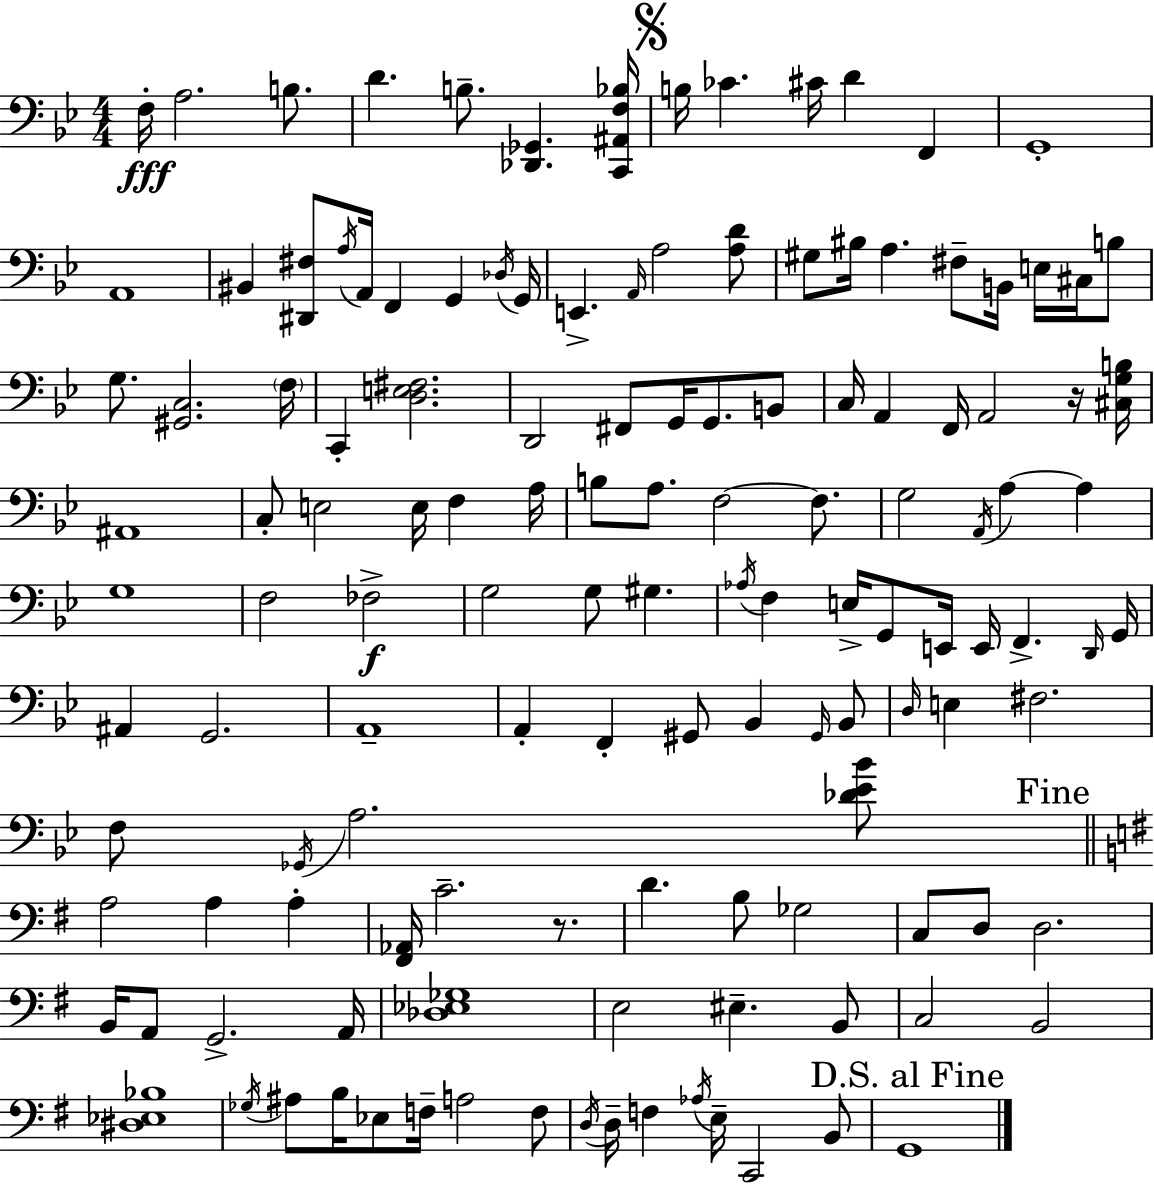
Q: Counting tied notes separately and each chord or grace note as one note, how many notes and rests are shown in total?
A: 133